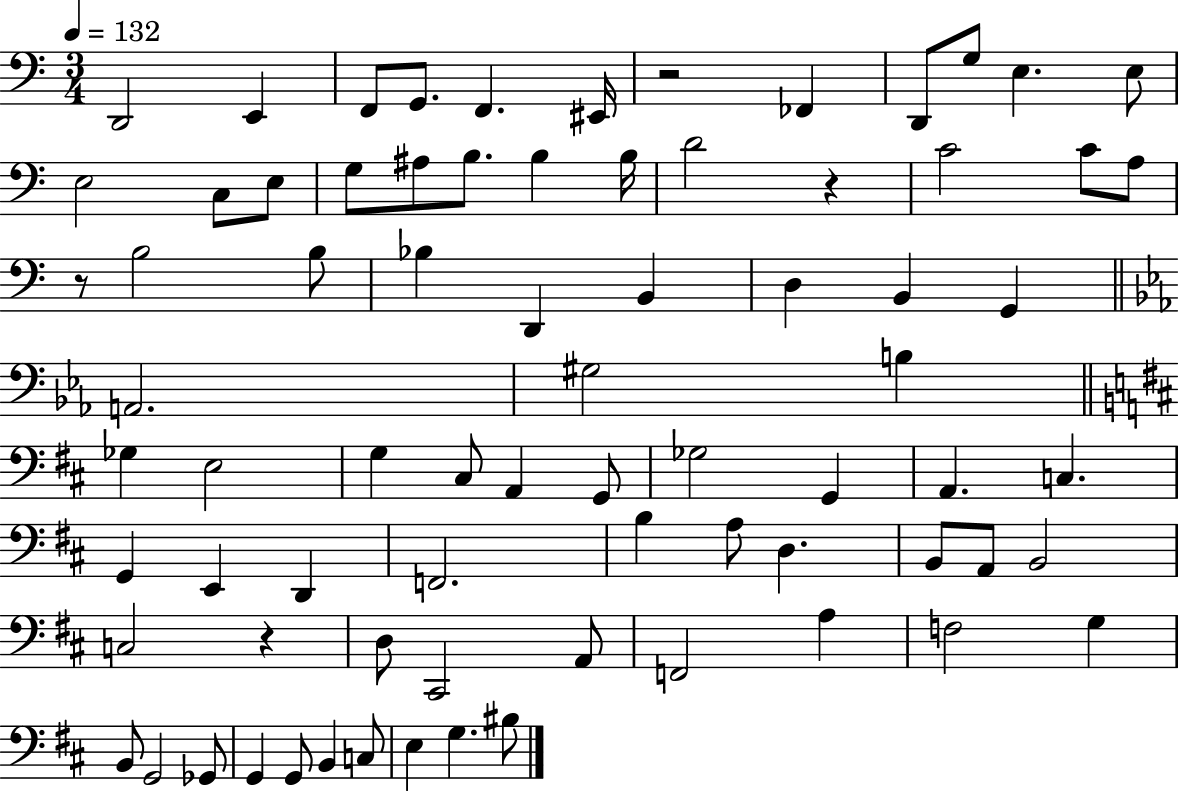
X:1
T:
M:3/4
L:1/8
Q:1/4=132
K:C clef=bass
D,,4 E,,2 | F,, G,,3/2 F,,3 ^E,,/2 | z4 _F,,2 | D,, G, E,3 E, |
E,4 C, E, | G, ^A, B,3/2 B,2 B,/2 | D4 z2 | C4 C A, |
z B,4 B, | _B,2 D,,2 =B,,2 | D,2 B,,2 G,,2 ||
K:Eb clef=bass
=A,,6 | ^G,4 =B,2 ||
K:Bm clef=bass
_G,2 E,4 | G,2 C, A,,2 G,, | _G,4 =G,,2 | A,,3 =C,3 |
G,,2 E,,2 D,,2 | =F,,6 | B,2 A, D,3 | B,, A,, B,,4 |
=C,4 z2 | D, C,,4 A,, | =F,,4 A,2 | =F,4 G,2 |
B,, G,,4 _G,, | G,,2 G,, B,,2 =C, | E,2 G,3 ^B, |]